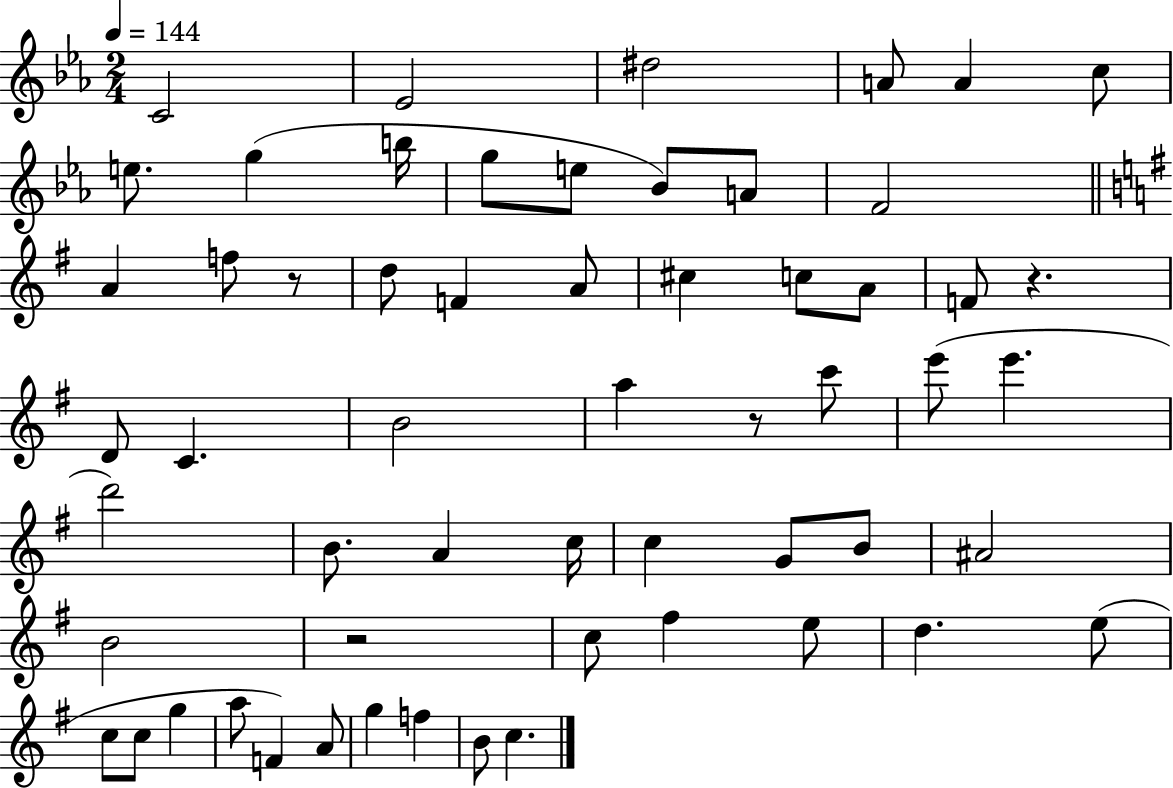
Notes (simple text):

C4/h Eb4/h D#5/h A4/e A4/q C5/e E5/e. G5/q B5/s G5/e E5/e Bb4/e A4/e F4/h A4/q F5/e R/e D5/e F4/q A4/e C#5/q C5/e A4/e F4/e R/q. D4/e C4/q. B4/h A5/q R/e C6/e E6/e E6/q. D6/h B4/e. A4/q C5/s C5/q G4/e B4/e A#4/h B4/h R/h C5/e F#5/q E5/e D5/q. E5/e C5/e C5/e G5/q A5/e F4/q A4/e G5/q F5/q B4/e C5/q.